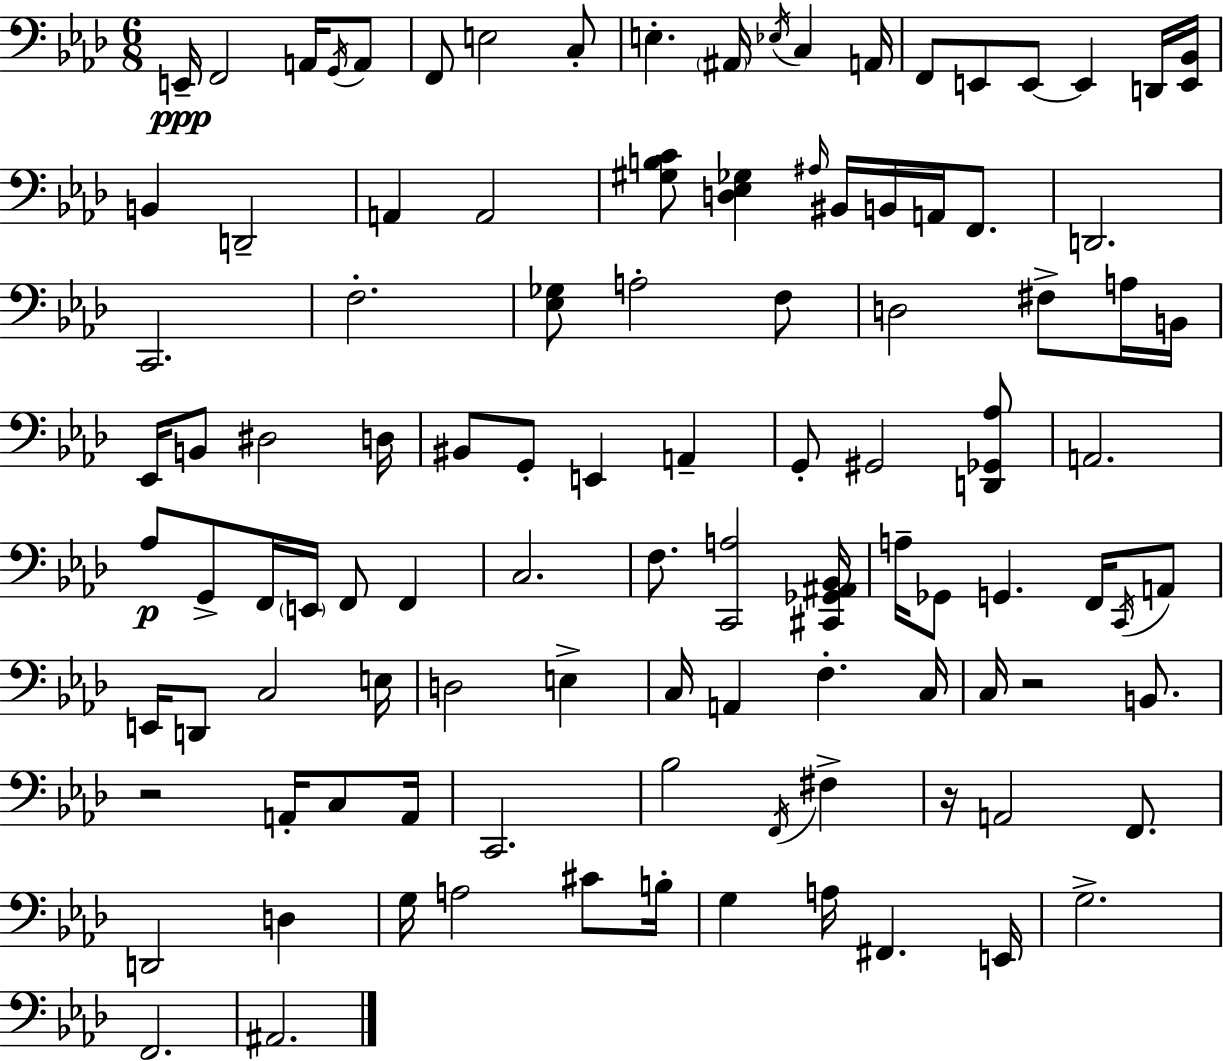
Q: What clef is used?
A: bass